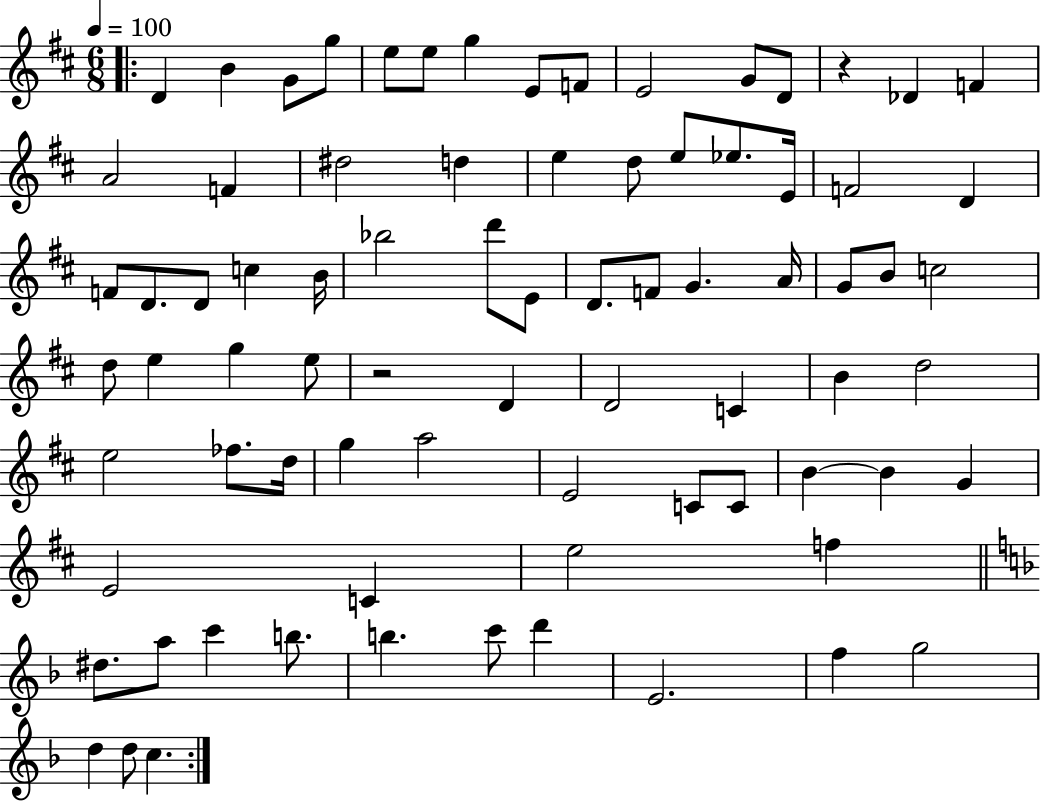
X:1
T:
M:6/8
L:1/8
Q:1/4=100
K:D
|: D2 B2 G g | e e g2 E =F | E4 G D | z2 _D2 =F2 |
A4 =F2 | ^d4 =d2 | e2 d e _e3/2 =E/2 | =F4 D2 |
=F D3/2 D =c2 B/2 | _b4 d' E | D3/2 =F G3 A/2 | G B =c4 |
d e2 g2 e | z4 D2 | D4 =C2 | B2 d4 |
e4 _f3/2 d/2 | g2 a4 | E4 =C =C | B2- B2 G2 |
E4 =C2 | e4 =f2 ||
K:F
^d3/2 a c'2 =b3/2 | =b3 c' d'2 | E6 | f2 g4 |
d2 d c3 :|